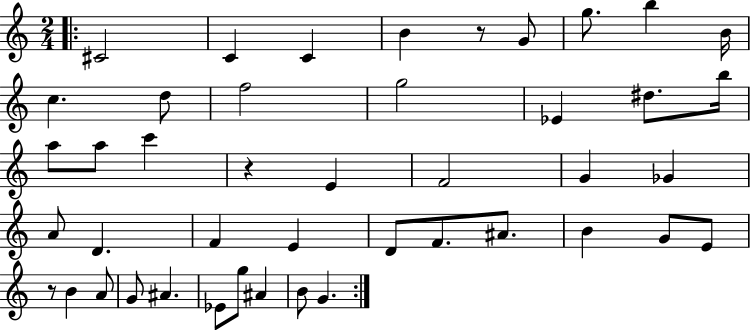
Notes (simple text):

C#4/h C4/q C4/q B4/q R/e G4/e G5/e. B5/q B4/s C5/q. D5/e F5/h G5/h Eb4/q D#5/e. B5/s A5/e A5/e C6/q R/q E4/q F4/h G4/q Gb4/q A4/e D4/q. F4/q E4/q D4/e F4/e. A#4/e. B4/q G4/e E4/e R/e B4/q A4/e G4/e A#4/q. Eb4/e G5/e A#4/q B4/e G4/q.